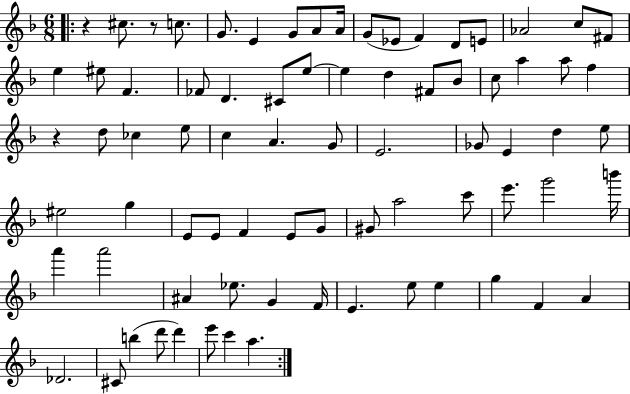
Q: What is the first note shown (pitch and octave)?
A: C#5